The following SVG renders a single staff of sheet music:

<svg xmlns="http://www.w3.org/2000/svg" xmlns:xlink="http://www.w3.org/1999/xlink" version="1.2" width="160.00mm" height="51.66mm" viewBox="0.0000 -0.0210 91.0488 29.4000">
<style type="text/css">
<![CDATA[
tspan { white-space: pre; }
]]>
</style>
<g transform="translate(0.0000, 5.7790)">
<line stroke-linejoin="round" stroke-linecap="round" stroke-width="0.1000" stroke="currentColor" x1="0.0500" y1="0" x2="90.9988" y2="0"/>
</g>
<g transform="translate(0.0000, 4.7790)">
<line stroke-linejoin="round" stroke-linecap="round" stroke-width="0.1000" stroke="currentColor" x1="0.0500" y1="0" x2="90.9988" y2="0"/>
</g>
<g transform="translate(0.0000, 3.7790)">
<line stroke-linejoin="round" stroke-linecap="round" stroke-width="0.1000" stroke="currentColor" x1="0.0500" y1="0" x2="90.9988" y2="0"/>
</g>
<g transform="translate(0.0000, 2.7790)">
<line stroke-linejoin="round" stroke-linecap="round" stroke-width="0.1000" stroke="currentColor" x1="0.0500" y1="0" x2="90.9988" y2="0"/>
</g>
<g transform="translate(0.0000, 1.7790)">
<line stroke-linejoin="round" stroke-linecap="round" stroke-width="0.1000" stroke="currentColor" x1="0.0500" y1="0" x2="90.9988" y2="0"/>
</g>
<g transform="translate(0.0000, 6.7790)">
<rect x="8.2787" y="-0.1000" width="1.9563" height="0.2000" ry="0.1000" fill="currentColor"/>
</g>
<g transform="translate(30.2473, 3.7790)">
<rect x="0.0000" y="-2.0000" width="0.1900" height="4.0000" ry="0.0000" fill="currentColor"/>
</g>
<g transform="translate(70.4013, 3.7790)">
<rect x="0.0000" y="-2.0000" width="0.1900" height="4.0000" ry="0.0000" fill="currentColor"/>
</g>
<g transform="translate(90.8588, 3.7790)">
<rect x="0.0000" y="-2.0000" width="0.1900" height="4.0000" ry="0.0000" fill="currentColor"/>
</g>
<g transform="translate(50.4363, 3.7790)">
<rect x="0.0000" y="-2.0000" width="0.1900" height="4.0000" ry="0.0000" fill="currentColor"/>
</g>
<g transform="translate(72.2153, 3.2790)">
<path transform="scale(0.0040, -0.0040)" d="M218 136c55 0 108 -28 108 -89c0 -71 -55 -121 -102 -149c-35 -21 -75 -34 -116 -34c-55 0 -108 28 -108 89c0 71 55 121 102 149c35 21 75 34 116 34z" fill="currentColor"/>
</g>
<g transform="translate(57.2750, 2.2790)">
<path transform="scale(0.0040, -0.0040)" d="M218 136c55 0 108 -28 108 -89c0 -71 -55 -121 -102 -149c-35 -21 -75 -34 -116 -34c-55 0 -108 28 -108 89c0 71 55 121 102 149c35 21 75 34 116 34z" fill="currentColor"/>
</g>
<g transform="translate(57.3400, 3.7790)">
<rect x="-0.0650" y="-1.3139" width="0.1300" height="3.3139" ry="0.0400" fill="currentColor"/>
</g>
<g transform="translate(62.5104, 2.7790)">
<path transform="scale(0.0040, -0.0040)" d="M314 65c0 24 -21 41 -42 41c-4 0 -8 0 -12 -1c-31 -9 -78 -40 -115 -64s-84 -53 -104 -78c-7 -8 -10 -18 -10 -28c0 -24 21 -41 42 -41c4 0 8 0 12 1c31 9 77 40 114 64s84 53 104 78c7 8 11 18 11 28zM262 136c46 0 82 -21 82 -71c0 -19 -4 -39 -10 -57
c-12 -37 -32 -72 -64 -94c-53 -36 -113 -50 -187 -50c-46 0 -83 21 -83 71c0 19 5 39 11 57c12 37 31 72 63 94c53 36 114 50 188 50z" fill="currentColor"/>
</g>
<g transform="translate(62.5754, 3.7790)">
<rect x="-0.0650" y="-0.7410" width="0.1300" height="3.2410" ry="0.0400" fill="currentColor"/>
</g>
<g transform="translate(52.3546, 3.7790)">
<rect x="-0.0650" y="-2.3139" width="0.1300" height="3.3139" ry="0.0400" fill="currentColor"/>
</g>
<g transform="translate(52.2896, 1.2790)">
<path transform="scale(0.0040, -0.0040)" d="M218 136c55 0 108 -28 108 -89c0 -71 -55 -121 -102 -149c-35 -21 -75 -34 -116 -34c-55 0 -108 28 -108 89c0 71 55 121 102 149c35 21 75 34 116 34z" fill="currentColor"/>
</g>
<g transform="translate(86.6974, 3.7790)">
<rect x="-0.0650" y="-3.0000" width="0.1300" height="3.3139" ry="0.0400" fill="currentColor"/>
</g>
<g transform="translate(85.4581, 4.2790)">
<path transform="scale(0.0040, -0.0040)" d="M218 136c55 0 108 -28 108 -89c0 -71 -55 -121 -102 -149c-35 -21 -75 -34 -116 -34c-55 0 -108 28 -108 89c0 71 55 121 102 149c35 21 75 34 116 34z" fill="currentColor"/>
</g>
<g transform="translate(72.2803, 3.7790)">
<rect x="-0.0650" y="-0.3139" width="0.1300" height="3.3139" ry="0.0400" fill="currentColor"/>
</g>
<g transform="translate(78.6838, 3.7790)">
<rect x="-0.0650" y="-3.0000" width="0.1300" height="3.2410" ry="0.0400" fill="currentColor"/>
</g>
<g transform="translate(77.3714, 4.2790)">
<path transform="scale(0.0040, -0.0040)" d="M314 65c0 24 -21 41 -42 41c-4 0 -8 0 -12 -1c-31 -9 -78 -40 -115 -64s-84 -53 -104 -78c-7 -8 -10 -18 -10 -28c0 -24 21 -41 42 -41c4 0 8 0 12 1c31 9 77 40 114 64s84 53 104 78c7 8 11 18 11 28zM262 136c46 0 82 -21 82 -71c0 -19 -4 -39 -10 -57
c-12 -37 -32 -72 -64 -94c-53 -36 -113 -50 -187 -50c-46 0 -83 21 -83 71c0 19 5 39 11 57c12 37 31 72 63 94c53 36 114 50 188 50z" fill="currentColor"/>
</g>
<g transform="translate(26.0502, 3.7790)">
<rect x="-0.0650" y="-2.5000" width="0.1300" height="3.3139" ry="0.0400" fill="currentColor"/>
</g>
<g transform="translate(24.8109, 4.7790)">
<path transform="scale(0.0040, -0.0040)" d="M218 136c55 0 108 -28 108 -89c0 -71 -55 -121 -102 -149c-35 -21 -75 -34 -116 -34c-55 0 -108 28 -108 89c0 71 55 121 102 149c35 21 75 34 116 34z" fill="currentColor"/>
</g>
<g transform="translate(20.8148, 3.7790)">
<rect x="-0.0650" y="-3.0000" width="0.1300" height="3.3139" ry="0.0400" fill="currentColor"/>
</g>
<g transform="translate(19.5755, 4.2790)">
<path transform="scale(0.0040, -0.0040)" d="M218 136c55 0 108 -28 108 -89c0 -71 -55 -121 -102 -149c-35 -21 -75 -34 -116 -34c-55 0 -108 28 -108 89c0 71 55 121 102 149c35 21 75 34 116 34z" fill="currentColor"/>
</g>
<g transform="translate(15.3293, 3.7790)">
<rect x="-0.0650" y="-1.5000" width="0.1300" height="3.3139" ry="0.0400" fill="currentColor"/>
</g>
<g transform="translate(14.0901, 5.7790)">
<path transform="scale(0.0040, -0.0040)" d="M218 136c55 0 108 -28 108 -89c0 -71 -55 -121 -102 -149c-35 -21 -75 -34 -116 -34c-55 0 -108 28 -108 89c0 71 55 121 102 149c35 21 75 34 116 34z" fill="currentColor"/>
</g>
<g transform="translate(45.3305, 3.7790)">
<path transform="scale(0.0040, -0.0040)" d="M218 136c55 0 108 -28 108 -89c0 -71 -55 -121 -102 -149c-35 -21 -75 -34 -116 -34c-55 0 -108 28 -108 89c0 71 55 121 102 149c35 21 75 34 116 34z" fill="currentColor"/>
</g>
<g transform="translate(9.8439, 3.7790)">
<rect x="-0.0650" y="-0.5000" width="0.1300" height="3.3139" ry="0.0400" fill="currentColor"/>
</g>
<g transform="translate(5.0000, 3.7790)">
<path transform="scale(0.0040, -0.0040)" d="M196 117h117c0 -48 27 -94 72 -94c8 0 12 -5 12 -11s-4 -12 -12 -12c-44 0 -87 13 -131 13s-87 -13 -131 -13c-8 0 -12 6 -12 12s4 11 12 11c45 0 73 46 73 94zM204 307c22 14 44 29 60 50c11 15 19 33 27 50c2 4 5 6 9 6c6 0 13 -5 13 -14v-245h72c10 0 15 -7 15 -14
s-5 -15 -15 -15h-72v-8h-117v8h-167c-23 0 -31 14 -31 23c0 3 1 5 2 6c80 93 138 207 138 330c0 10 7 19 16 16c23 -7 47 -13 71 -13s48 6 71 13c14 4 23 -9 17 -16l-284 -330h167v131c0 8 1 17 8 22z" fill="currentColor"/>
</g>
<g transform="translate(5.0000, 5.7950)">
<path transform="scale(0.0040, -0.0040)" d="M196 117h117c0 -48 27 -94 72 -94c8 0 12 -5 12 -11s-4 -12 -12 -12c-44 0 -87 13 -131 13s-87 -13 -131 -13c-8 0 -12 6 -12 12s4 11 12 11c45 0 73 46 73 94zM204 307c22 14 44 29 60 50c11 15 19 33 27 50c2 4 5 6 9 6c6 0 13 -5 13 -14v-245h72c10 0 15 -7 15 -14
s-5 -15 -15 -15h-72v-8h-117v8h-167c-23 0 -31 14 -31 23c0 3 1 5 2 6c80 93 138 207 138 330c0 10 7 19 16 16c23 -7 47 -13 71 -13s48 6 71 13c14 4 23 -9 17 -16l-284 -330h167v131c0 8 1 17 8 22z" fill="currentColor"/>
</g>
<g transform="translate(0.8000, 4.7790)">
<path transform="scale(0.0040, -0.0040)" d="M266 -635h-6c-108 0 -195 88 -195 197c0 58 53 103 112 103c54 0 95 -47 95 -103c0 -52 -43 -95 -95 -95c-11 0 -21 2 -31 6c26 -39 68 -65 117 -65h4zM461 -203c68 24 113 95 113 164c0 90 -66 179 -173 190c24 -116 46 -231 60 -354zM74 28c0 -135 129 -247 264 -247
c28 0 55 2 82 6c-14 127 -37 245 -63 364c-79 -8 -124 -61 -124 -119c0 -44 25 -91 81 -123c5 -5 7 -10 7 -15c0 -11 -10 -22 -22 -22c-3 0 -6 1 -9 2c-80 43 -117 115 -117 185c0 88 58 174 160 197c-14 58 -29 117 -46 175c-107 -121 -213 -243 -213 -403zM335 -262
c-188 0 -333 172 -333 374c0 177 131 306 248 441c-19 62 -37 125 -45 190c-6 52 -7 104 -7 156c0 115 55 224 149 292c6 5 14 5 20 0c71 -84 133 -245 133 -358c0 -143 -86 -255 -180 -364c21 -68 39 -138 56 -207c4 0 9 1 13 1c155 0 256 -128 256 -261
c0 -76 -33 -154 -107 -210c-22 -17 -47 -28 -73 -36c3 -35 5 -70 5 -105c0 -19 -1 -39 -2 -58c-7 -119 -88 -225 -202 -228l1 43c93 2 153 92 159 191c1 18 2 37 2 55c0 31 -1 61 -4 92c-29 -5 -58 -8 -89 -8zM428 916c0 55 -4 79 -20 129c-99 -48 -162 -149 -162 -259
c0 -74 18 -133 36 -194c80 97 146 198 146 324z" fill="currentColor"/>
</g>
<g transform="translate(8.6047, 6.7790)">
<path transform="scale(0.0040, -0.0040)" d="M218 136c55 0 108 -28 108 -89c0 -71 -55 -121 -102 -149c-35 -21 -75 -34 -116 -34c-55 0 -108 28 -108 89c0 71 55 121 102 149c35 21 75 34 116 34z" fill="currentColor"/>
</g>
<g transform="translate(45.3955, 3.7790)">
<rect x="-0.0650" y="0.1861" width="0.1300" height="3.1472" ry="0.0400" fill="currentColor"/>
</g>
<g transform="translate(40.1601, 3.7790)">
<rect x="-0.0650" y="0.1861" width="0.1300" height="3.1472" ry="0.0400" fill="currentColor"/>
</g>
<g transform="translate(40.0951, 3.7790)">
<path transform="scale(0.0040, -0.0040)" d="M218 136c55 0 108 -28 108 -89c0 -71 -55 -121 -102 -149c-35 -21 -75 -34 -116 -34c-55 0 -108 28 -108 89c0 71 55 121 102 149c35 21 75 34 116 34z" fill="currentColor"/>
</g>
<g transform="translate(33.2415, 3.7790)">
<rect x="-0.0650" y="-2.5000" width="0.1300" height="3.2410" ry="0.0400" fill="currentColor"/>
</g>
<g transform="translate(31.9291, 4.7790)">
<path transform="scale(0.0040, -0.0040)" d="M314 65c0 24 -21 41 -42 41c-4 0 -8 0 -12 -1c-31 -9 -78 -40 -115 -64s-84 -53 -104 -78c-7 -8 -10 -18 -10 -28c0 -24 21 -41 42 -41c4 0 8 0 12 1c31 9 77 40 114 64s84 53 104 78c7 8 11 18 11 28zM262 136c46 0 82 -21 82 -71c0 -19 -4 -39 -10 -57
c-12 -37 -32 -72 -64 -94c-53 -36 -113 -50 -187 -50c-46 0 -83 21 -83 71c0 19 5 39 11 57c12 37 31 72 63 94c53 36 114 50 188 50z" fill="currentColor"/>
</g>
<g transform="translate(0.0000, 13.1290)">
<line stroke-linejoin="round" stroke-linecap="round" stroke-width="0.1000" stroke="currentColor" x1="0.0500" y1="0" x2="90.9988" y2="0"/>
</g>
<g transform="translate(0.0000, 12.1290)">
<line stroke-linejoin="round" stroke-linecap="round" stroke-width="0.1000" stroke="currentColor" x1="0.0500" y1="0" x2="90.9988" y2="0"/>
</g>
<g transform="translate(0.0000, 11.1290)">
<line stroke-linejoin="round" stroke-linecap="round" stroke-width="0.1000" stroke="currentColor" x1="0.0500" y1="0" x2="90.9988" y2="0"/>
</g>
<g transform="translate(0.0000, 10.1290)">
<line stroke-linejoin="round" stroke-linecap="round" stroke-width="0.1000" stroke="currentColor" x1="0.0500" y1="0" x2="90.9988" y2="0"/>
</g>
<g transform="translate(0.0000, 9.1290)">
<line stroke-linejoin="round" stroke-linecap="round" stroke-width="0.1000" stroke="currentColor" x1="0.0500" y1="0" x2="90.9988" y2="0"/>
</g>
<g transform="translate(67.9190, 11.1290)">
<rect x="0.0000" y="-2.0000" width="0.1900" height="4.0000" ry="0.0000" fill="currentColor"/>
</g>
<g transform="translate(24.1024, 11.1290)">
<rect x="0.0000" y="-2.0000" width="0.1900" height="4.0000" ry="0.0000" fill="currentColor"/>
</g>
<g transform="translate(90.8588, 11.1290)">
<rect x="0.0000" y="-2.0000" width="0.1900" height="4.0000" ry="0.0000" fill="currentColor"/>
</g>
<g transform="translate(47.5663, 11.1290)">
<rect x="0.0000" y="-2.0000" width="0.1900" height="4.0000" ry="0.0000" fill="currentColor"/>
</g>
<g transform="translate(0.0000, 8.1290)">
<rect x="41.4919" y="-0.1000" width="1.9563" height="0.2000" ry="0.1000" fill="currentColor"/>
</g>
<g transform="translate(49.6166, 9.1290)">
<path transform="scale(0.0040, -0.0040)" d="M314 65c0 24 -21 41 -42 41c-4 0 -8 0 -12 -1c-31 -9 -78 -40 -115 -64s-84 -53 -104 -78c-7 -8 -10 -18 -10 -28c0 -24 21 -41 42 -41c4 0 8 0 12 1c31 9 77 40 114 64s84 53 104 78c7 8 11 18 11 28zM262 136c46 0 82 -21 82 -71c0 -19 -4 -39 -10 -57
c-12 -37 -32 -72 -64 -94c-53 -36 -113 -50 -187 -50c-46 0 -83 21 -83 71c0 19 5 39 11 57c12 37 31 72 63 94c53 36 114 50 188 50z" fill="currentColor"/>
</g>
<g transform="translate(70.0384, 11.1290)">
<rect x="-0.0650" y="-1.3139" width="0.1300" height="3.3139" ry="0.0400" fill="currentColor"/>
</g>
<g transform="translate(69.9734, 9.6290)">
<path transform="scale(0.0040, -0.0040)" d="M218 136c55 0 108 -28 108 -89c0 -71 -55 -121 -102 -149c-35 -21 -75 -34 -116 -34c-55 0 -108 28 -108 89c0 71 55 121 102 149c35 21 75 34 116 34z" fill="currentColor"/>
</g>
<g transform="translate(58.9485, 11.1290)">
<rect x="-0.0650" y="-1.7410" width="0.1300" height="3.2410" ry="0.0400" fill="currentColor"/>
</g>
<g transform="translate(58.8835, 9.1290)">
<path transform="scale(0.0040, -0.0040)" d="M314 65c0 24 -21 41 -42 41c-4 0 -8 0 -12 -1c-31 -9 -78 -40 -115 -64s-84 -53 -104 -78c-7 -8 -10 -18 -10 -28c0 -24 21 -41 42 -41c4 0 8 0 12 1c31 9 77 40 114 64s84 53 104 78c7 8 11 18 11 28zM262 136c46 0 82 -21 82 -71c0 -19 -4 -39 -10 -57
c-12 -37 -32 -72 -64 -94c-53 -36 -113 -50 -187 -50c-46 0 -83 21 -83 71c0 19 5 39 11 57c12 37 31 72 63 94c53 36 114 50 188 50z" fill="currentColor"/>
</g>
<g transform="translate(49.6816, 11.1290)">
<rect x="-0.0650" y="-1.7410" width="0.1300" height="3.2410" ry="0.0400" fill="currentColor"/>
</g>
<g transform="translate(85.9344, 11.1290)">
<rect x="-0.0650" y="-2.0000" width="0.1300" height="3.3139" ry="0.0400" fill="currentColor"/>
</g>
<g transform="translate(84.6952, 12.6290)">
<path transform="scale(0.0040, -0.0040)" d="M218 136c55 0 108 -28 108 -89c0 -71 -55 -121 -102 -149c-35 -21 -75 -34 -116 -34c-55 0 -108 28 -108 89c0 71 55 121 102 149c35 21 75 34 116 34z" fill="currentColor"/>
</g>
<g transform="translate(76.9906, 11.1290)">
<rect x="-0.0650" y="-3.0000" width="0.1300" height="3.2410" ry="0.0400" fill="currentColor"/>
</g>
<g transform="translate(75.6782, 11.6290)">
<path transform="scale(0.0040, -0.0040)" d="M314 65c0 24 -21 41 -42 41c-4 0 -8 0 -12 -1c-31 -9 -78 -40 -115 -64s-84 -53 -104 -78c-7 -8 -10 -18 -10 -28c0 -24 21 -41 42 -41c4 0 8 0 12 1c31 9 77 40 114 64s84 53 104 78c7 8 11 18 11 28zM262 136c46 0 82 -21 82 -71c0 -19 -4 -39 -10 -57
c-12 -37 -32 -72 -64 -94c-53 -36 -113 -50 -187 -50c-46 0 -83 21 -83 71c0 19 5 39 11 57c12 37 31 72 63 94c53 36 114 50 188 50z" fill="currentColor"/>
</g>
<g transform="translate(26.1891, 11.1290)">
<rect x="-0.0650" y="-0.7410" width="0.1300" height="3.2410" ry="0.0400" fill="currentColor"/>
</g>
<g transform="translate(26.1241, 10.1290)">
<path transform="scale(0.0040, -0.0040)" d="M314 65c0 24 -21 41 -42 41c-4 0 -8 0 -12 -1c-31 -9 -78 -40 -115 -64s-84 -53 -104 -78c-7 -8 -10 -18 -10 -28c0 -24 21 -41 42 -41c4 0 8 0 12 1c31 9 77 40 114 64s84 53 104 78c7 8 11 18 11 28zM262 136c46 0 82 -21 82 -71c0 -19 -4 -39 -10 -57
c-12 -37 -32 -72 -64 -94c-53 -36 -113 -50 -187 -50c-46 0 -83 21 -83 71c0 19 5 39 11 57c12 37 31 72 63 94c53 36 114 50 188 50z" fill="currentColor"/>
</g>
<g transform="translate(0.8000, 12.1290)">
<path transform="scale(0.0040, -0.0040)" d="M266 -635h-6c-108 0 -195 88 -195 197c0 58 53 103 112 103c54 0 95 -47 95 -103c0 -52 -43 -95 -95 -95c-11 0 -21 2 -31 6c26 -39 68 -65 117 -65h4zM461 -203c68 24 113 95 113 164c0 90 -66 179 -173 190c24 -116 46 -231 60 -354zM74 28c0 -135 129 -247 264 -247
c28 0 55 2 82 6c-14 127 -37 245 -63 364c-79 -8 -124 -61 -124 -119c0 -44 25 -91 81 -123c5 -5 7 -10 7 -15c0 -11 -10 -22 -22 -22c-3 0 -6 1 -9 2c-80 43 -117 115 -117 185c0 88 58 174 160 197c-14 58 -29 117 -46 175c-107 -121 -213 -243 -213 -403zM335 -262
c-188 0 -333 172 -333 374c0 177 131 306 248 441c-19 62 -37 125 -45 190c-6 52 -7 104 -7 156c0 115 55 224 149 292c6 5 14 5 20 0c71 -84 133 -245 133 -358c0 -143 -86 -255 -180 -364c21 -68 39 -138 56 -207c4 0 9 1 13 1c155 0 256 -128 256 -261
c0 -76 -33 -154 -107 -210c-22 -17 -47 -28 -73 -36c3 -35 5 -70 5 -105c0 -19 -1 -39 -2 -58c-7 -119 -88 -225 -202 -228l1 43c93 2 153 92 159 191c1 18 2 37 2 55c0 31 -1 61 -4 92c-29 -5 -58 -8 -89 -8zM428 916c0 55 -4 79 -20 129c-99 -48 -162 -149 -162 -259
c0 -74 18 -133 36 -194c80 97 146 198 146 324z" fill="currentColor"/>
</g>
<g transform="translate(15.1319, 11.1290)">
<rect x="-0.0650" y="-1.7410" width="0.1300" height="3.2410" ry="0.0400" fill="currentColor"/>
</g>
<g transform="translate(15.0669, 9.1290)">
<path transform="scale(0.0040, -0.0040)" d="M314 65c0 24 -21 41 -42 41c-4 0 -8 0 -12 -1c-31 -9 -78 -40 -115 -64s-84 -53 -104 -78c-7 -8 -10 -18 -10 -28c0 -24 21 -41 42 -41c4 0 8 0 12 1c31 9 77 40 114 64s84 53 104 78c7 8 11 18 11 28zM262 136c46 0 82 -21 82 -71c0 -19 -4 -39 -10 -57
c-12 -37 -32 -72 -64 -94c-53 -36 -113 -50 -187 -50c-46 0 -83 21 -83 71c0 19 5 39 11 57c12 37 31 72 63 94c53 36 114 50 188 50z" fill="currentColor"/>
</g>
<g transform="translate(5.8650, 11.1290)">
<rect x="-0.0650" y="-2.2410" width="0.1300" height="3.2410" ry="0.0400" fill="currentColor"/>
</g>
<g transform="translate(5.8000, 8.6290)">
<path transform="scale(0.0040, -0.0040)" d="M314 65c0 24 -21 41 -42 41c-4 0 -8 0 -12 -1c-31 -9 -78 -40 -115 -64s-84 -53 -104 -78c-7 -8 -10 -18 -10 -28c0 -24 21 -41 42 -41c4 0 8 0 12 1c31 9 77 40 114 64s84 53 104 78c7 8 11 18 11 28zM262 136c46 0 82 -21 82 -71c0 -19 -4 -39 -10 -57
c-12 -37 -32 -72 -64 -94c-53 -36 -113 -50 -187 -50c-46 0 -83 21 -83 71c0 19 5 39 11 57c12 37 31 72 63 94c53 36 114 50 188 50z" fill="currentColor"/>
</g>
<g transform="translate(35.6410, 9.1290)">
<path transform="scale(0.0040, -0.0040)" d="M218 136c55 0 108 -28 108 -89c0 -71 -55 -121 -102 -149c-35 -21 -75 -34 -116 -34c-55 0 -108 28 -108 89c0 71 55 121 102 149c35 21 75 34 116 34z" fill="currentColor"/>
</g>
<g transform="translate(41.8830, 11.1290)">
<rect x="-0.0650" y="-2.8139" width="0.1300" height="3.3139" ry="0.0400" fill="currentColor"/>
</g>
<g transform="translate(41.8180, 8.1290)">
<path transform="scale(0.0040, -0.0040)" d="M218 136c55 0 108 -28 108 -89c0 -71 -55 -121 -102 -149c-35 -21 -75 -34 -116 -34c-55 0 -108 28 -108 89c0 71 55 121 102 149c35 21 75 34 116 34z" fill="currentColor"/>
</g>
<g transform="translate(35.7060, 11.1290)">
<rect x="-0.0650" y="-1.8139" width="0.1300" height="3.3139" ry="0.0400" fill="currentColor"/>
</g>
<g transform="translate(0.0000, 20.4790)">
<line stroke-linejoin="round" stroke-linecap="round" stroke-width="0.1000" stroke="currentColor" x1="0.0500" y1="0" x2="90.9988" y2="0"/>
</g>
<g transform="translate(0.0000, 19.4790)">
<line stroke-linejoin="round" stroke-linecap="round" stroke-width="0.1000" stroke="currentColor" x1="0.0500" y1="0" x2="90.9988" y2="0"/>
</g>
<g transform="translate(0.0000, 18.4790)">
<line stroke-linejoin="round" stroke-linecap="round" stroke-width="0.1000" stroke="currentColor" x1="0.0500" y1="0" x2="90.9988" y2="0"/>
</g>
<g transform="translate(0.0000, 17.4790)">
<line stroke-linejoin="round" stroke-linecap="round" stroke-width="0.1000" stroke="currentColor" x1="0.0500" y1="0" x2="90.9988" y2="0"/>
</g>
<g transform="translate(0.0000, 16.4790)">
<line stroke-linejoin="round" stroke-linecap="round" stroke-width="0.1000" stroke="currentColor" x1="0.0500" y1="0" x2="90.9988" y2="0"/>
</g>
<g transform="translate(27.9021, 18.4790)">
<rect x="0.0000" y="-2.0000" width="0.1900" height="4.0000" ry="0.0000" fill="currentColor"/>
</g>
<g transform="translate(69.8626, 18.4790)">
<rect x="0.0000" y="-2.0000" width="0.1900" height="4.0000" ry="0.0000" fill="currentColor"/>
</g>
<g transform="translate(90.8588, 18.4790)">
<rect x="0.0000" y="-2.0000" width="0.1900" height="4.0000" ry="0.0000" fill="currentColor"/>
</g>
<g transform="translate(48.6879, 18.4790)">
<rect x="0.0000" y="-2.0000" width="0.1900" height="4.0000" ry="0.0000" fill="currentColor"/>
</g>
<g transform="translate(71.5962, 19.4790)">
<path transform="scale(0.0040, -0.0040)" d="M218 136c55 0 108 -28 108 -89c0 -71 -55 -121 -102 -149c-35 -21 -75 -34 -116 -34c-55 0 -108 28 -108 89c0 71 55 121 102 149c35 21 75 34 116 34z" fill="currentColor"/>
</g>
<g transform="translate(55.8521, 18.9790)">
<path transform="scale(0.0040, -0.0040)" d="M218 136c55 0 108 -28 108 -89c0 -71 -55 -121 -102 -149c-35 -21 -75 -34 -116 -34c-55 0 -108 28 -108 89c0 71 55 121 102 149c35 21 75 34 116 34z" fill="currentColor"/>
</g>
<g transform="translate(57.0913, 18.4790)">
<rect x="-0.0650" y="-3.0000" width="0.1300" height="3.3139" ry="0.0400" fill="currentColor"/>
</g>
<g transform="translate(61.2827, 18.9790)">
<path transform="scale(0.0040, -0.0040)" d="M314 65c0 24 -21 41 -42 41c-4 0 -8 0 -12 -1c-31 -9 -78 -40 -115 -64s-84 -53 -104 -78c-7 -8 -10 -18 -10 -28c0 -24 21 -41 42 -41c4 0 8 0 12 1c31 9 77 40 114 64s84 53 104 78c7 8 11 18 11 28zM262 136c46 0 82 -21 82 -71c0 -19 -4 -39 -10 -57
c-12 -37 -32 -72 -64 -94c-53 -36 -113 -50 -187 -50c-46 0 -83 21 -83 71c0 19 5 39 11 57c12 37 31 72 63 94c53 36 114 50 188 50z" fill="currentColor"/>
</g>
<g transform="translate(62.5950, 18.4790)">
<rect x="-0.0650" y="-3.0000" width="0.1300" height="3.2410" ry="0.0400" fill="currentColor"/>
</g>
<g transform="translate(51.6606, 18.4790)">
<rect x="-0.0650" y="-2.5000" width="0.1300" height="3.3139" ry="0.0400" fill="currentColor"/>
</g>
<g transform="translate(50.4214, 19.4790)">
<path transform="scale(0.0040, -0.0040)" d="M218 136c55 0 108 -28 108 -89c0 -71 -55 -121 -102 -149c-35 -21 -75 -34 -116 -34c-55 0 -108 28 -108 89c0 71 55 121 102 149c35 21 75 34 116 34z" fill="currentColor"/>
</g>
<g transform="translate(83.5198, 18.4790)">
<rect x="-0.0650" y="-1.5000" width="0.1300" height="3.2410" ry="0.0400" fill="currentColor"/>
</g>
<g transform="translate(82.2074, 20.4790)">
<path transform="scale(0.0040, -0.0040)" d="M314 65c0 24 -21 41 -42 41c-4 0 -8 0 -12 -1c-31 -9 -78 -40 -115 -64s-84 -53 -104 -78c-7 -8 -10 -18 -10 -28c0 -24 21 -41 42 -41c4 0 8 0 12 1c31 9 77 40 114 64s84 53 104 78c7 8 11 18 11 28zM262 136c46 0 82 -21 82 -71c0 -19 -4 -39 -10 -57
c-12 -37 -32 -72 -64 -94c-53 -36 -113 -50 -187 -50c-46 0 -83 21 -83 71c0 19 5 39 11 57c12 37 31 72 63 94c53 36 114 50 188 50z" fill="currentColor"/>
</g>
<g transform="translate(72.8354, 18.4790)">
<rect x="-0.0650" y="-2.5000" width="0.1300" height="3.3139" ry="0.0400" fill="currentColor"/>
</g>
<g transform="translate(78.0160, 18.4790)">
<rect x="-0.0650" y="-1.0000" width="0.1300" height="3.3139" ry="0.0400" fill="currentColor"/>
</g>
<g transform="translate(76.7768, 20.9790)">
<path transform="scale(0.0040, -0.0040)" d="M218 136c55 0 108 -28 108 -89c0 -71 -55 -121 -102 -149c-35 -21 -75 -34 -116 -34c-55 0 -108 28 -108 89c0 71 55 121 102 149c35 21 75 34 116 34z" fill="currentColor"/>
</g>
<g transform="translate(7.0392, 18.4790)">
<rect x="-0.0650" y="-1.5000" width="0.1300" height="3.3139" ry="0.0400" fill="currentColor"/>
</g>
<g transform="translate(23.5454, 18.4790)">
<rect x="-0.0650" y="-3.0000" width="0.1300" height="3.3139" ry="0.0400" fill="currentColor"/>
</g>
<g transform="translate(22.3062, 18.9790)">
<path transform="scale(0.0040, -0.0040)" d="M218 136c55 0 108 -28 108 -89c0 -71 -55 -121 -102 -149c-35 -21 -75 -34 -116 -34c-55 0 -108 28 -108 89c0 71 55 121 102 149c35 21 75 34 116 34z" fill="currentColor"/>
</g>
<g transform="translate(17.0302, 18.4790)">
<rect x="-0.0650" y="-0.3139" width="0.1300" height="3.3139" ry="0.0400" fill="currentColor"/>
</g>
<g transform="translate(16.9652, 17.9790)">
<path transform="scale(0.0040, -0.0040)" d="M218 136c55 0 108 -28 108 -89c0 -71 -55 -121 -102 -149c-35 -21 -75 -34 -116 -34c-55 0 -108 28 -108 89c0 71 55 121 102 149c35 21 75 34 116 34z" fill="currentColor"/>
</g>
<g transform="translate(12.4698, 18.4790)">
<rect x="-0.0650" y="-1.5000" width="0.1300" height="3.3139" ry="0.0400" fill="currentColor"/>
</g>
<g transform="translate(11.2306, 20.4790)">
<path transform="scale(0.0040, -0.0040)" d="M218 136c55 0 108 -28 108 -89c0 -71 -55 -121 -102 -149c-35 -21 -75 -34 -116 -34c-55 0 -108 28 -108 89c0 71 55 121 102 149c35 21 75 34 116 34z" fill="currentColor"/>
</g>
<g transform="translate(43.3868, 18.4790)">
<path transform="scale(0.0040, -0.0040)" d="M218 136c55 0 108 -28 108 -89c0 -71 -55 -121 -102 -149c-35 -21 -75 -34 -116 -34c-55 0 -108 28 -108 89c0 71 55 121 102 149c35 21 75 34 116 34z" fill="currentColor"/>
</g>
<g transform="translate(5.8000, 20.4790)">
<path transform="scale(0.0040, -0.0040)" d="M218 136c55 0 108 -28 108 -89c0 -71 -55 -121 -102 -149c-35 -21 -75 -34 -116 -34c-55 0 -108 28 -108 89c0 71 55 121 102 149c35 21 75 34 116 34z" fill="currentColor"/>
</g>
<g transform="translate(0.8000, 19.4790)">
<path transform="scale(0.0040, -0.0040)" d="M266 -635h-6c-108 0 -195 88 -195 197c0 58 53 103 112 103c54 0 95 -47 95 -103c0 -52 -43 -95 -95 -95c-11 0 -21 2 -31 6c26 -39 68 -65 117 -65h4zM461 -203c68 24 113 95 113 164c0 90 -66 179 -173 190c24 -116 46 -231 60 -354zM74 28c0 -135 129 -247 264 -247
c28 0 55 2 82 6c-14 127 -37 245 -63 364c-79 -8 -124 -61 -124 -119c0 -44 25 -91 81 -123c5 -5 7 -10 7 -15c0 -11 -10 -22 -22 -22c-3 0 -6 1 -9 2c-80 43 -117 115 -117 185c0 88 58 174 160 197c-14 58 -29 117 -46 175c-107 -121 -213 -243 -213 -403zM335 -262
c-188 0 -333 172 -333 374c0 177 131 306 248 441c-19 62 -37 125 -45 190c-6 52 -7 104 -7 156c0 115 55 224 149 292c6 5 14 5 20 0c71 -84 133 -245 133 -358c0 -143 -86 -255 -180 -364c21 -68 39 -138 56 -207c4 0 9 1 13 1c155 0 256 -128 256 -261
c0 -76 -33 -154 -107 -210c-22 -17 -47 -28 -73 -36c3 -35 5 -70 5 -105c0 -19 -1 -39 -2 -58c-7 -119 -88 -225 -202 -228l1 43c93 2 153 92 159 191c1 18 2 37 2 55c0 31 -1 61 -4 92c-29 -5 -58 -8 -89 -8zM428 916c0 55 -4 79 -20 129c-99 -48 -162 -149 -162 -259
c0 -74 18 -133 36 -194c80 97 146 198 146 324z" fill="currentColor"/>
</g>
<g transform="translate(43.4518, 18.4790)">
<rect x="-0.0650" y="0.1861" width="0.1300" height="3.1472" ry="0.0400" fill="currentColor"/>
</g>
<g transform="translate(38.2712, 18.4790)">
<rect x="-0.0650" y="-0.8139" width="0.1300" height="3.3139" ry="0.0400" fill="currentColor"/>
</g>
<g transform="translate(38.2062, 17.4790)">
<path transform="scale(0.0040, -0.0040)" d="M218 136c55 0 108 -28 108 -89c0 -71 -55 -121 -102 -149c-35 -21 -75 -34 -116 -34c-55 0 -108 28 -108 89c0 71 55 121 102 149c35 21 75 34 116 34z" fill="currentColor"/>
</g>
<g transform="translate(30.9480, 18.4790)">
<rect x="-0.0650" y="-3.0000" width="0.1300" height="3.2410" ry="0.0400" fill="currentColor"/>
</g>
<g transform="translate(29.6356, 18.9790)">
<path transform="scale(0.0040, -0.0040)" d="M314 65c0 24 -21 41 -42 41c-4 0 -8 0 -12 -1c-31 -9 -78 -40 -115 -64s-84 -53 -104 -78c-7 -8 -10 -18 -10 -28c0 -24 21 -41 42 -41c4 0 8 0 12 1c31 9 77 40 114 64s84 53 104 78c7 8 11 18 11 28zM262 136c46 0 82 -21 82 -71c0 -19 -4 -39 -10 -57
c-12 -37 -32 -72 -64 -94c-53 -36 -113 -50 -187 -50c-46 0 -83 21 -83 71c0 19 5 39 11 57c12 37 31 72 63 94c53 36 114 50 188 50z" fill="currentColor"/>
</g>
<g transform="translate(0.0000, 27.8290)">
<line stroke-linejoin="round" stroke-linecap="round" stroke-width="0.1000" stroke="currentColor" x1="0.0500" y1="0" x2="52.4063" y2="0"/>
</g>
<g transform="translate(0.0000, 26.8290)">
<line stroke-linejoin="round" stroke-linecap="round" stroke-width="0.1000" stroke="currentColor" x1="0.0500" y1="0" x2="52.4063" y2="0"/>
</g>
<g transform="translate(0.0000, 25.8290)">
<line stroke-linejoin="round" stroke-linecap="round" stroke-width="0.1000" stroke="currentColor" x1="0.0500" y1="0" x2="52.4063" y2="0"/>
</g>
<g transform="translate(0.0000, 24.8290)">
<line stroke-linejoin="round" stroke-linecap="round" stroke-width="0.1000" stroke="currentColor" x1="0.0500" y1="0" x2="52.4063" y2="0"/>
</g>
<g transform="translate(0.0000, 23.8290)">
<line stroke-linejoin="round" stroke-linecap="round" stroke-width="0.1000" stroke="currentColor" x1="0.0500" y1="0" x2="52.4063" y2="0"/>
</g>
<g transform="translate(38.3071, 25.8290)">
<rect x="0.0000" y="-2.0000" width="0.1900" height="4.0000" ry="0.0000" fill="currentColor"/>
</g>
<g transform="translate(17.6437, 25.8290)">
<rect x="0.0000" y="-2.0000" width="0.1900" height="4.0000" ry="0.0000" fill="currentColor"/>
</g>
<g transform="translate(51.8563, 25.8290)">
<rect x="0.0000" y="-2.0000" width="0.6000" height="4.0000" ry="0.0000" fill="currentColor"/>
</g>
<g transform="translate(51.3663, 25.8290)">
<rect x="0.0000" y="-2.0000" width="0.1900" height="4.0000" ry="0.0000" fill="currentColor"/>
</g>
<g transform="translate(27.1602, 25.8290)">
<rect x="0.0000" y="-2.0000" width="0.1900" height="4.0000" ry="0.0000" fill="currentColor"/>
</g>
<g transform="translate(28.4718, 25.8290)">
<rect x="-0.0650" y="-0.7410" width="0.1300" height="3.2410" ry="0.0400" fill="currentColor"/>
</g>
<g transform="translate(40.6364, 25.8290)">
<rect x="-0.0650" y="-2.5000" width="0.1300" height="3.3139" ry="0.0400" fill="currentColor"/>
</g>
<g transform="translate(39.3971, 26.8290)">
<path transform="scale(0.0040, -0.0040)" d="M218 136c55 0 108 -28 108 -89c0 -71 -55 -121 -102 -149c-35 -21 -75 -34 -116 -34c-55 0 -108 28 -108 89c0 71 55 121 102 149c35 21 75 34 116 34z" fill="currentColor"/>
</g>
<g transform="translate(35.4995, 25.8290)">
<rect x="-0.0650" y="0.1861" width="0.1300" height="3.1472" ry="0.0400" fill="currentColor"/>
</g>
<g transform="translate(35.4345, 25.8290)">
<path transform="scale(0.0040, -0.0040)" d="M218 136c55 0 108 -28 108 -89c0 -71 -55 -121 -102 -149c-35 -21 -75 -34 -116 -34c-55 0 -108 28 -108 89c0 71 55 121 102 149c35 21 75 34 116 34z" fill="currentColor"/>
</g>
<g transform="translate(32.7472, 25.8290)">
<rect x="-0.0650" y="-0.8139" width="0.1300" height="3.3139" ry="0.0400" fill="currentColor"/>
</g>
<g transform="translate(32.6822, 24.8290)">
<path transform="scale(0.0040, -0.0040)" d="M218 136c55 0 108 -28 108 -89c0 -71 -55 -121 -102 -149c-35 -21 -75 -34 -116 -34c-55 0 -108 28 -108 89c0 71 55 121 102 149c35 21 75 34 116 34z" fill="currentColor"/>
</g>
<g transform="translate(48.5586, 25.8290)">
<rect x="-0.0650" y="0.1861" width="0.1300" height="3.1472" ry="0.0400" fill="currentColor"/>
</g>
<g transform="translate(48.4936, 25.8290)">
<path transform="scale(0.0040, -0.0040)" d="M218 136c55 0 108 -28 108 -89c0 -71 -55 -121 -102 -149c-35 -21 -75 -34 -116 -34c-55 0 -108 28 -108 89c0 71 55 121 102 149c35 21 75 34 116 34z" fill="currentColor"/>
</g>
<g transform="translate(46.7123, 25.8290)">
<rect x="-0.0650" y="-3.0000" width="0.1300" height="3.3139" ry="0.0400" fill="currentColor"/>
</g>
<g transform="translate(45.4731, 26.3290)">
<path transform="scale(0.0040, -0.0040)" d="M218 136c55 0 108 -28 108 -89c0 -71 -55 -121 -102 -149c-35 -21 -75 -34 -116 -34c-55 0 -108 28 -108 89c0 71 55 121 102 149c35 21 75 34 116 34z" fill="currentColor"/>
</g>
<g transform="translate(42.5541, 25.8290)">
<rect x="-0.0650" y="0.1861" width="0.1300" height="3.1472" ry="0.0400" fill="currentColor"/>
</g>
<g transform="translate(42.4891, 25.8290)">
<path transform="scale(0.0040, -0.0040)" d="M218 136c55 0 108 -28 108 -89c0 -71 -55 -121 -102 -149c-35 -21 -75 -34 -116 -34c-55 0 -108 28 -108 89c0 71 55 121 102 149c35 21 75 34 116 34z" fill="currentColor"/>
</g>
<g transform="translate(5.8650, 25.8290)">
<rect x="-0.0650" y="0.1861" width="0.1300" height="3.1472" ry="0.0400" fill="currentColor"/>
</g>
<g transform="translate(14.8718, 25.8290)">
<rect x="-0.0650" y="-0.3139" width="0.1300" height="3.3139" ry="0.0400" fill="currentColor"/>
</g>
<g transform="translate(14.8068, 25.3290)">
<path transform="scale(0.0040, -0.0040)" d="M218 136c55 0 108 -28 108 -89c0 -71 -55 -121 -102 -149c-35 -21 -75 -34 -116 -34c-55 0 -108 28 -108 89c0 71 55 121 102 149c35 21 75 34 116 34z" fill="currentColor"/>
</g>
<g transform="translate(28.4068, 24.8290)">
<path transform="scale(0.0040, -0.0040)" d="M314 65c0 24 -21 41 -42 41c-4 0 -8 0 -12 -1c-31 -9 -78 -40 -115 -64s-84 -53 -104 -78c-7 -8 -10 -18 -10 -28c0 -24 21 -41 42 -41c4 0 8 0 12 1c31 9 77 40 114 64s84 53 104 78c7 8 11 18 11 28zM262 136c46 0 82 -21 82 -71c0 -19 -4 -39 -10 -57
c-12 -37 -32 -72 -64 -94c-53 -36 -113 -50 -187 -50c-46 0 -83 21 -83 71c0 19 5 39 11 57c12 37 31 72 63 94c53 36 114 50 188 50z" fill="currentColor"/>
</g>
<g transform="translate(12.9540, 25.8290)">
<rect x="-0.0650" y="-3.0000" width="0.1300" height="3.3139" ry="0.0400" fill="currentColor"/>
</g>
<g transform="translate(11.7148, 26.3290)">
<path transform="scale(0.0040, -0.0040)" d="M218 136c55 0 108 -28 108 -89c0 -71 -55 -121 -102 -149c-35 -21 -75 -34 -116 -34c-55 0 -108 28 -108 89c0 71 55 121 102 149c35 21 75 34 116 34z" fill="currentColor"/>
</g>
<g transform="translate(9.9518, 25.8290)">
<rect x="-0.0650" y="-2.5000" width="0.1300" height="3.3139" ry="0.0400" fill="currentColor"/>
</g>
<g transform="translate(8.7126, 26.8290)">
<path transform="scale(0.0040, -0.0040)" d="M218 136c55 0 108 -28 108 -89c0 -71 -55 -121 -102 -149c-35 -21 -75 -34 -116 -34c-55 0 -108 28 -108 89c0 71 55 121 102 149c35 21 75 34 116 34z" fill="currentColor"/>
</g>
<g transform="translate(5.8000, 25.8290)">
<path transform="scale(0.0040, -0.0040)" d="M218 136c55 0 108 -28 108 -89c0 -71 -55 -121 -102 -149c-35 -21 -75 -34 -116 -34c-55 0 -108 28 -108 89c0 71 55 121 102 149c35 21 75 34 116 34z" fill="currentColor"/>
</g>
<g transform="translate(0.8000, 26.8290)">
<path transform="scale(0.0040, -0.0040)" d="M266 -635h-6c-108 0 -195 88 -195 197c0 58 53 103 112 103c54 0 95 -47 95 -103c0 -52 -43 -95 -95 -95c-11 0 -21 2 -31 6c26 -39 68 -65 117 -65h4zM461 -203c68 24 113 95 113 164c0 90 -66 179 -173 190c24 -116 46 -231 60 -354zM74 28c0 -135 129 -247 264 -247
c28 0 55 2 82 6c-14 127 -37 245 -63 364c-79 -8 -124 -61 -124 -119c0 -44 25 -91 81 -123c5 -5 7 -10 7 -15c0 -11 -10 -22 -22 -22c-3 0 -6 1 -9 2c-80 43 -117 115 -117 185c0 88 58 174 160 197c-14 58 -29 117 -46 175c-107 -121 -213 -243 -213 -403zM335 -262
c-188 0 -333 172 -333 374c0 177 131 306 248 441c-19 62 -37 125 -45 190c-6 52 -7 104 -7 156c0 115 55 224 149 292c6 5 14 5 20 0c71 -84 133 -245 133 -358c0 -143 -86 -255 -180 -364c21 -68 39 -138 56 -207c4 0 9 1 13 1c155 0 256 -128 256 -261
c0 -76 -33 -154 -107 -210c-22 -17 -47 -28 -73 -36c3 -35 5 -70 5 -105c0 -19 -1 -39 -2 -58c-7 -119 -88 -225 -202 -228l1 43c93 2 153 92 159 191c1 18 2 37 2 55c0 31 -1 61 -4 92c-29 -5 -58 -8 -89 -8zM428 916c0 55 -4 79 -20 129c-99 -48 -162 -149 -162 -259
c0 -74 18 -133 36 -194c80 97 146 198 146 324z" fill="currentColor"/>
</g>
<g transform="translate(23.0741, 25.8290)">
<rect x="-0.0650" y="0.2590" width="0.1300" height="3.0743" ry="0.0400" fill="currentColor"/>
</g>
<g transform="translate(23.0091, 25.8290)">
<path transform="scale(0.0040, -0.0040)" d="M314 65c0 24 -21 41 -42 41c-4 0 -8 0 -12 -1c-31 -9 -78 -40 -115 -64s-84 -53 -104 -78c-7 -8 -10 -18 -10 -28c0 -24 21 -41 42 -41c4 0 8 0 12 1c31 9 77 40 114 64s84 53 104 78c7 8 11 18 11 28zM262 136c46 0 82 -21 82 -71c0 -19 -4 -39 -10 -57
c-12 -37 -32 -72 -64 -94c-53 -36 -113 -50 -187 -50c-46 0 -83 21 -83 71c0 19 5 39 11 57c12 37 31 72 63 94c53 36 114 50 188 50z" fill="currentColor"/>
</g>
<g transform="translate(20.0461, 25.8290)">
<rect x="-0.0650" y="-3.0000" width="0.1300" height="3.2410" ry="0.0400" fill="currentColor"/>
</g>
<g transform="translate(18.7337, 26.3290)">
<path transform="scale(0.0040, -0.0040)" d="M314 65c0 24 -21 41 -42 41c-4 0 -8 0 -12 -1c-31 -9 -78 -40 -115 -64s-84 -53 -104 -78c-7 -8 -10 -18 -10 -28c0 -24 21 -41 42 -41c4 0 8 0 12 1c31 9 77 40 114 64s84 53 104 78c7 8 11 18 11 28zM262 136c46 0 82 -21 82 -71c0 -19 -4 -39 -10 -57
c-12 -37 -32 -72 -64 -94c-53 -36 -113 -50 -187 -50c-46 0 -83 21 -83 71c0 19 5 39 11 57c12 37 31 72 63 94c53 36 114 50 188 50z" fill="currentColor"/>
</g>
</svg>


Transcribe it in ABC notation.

X:1
T:
M:4/4
L:1/8
K:C
C2 E2 A2 G2 | G4 B2 B2 | g2 e2 d4 | c2 A4 A2 |
g4 f4 | d4 f2 a2 | f4 f4 | e2 A4 F2 |
E2 E2 c2 A2 | A4 d2 B2 | G2 A2 A4 | G2 D2 E4 |
B2 G2 A2 c2 | A4 B4 | d4 d2 B2 | G2 B2 A2 B2 |]